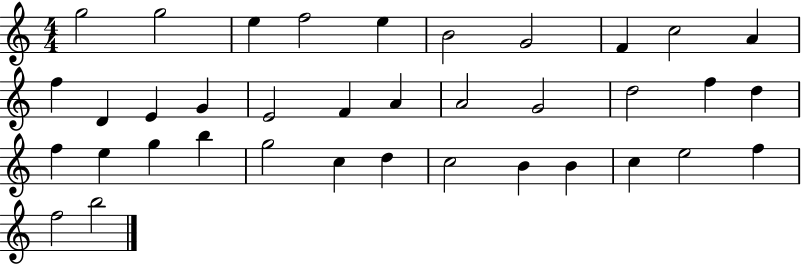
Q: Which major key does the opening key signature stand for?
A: C major